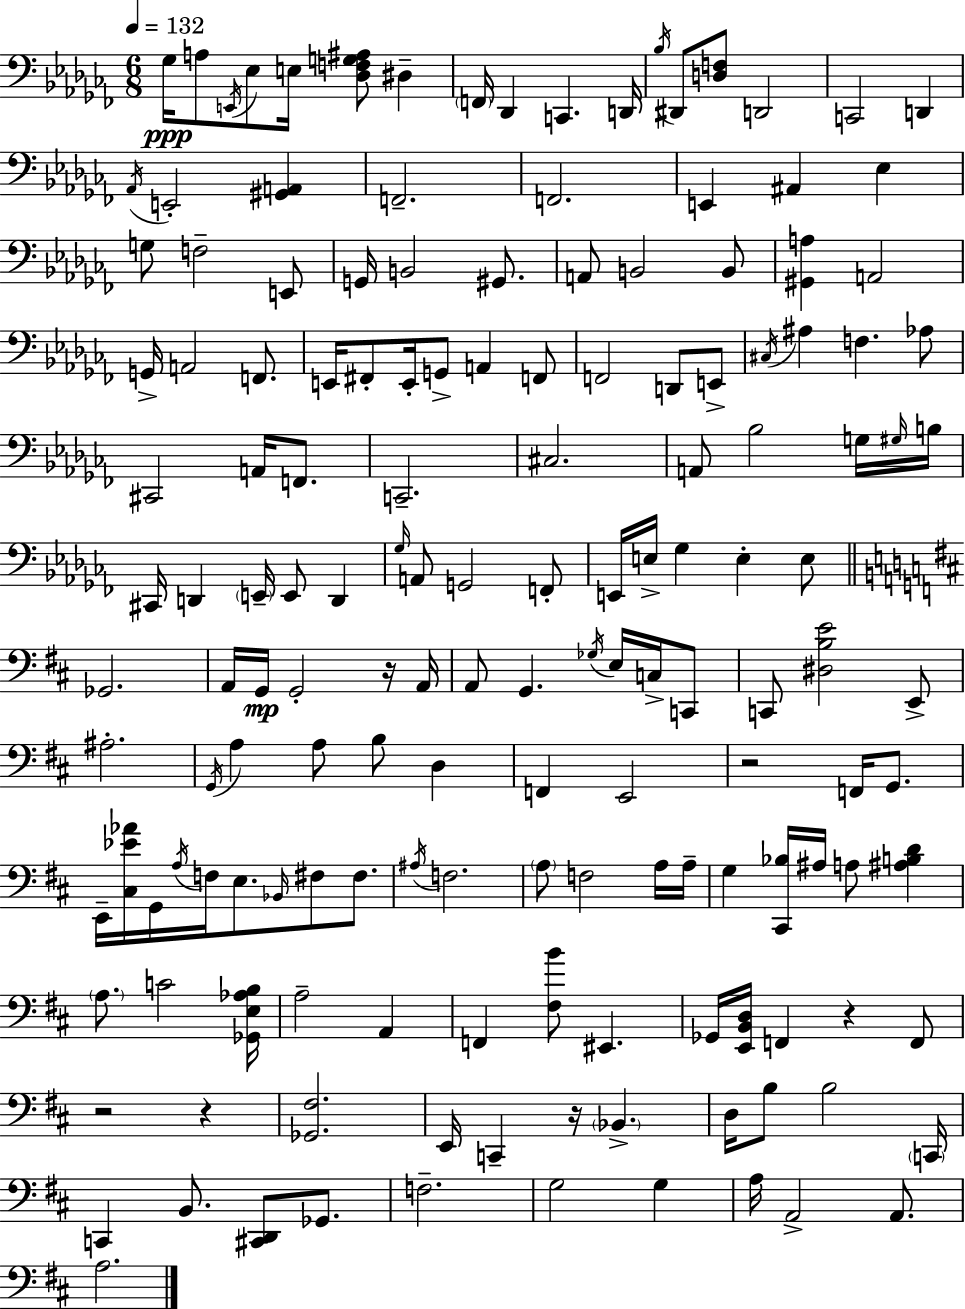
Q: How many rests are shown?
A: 6